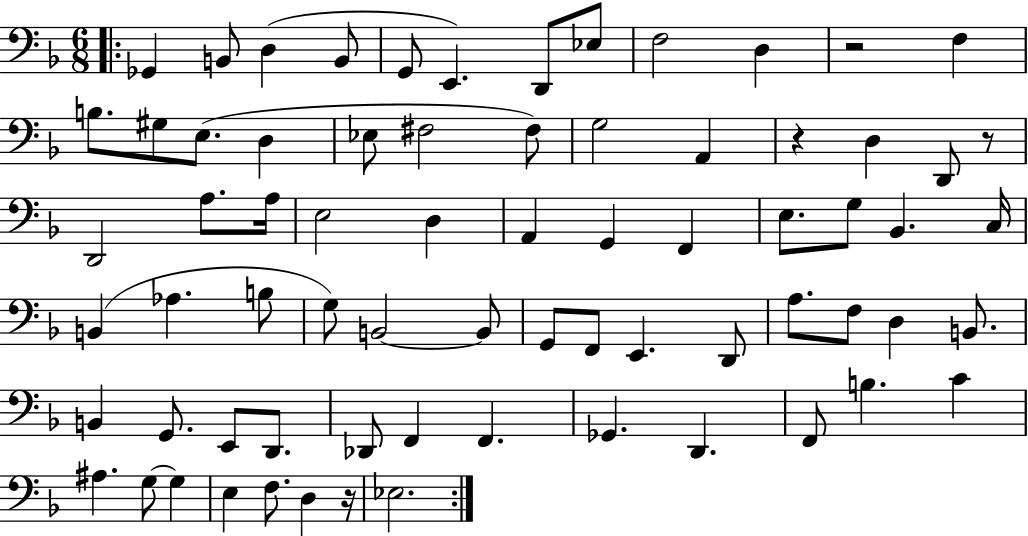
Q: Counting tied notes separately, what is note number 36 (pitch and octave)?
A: Ab3